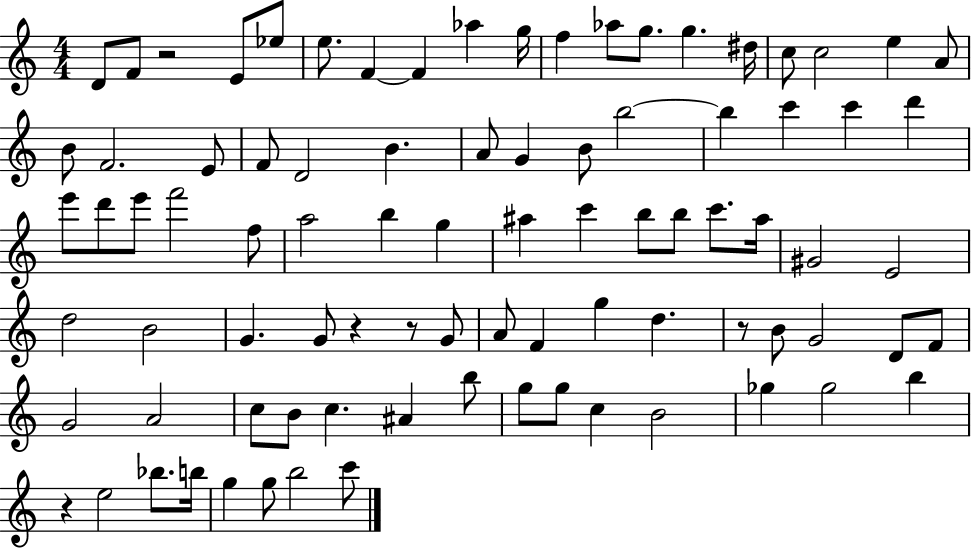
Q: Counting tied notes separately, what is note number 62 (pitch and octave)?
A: G4